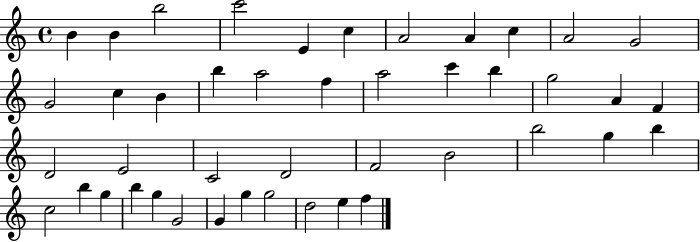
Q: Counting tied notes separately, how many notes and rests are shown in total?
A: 44